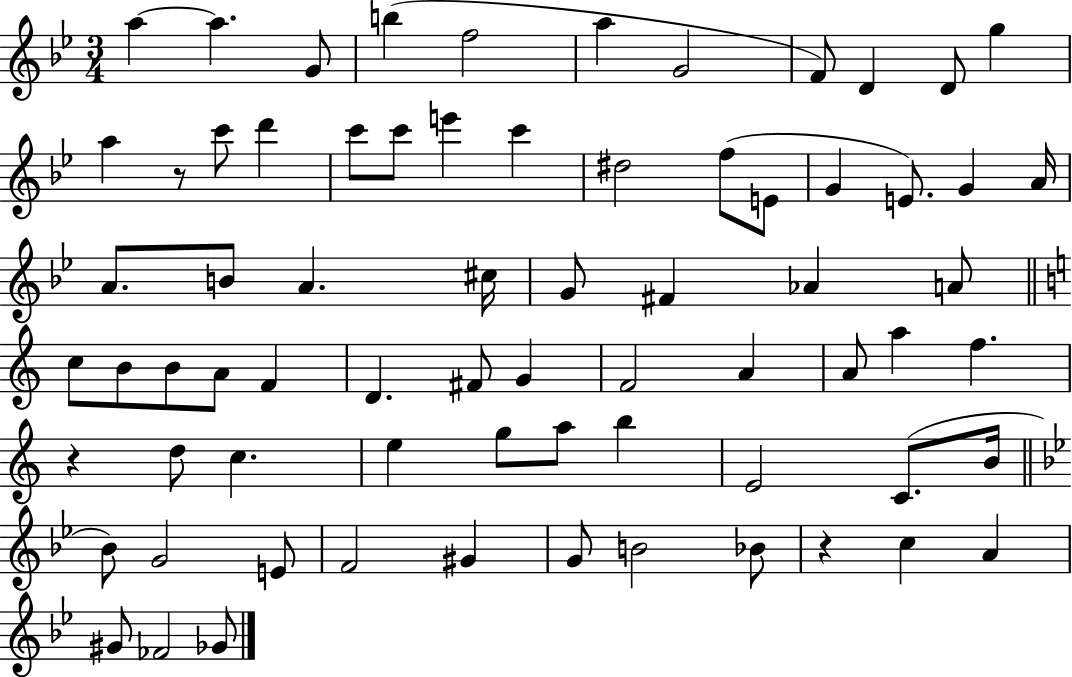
A5/q A5/q. G4/e B5/q F5/h A5/q G4/h F4/e D4/q D4/e G5/q A5/q R/e C6/e D6/q C6/e C6/e E6/q C6/q D#5/h F5/e E4/e G4/q E4/e. G4/q A4/s A4/e. B4/e A4/q. C#5/s G4/e F#4/q Ab4/q A4/e C5/e B4/e B4/e A4/e F4/q D4/q. F#4/e G4/q F4/h A4/q A4/e A5/q F5/q. R/q D5/e C5/q. E5/q G5/e A5/e B5/q E4/h C4/e. B4/s Bb4/e G4/h E4/e F4/h G#4/q G4/e B4/h Bb4/e R/q C5/q A4/q G#4/e Fb4/h Gb4/e